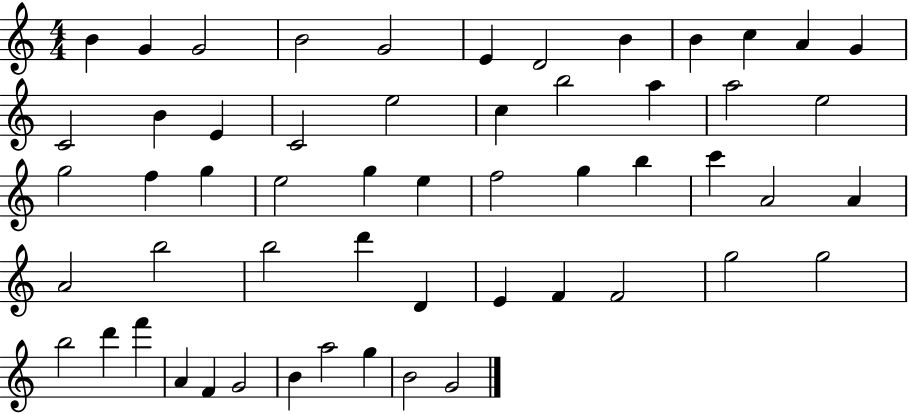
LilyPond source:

{
  \clef treble
  \numericTimeSignature
  \time 4/4
  \key c \major
  b'4 g'4 g'2 | b'2 g'2 | e'4 d'2 b'4 | b'4 c''4 a'4 g'4 | \break c'2 b'4 e'4 | c'2 e''2 | c''4 b''2 a''4 | a''2 e''2 | \break g''2 f''4 g''4 | e''2 g''4 e''4 | f''2 g''4 b''4 | c'''4 a'2 a'4 | \break a'2 b''2 | b''2 d'''4 d'4 | e'4 f'4 f'2 | g''2 g''2 | \break b''2 d'''4 f'''4 | a'4 f'4 g'2 | b'4 a''2 g''4 | b'2 g'2 | \break \bar "|."
}